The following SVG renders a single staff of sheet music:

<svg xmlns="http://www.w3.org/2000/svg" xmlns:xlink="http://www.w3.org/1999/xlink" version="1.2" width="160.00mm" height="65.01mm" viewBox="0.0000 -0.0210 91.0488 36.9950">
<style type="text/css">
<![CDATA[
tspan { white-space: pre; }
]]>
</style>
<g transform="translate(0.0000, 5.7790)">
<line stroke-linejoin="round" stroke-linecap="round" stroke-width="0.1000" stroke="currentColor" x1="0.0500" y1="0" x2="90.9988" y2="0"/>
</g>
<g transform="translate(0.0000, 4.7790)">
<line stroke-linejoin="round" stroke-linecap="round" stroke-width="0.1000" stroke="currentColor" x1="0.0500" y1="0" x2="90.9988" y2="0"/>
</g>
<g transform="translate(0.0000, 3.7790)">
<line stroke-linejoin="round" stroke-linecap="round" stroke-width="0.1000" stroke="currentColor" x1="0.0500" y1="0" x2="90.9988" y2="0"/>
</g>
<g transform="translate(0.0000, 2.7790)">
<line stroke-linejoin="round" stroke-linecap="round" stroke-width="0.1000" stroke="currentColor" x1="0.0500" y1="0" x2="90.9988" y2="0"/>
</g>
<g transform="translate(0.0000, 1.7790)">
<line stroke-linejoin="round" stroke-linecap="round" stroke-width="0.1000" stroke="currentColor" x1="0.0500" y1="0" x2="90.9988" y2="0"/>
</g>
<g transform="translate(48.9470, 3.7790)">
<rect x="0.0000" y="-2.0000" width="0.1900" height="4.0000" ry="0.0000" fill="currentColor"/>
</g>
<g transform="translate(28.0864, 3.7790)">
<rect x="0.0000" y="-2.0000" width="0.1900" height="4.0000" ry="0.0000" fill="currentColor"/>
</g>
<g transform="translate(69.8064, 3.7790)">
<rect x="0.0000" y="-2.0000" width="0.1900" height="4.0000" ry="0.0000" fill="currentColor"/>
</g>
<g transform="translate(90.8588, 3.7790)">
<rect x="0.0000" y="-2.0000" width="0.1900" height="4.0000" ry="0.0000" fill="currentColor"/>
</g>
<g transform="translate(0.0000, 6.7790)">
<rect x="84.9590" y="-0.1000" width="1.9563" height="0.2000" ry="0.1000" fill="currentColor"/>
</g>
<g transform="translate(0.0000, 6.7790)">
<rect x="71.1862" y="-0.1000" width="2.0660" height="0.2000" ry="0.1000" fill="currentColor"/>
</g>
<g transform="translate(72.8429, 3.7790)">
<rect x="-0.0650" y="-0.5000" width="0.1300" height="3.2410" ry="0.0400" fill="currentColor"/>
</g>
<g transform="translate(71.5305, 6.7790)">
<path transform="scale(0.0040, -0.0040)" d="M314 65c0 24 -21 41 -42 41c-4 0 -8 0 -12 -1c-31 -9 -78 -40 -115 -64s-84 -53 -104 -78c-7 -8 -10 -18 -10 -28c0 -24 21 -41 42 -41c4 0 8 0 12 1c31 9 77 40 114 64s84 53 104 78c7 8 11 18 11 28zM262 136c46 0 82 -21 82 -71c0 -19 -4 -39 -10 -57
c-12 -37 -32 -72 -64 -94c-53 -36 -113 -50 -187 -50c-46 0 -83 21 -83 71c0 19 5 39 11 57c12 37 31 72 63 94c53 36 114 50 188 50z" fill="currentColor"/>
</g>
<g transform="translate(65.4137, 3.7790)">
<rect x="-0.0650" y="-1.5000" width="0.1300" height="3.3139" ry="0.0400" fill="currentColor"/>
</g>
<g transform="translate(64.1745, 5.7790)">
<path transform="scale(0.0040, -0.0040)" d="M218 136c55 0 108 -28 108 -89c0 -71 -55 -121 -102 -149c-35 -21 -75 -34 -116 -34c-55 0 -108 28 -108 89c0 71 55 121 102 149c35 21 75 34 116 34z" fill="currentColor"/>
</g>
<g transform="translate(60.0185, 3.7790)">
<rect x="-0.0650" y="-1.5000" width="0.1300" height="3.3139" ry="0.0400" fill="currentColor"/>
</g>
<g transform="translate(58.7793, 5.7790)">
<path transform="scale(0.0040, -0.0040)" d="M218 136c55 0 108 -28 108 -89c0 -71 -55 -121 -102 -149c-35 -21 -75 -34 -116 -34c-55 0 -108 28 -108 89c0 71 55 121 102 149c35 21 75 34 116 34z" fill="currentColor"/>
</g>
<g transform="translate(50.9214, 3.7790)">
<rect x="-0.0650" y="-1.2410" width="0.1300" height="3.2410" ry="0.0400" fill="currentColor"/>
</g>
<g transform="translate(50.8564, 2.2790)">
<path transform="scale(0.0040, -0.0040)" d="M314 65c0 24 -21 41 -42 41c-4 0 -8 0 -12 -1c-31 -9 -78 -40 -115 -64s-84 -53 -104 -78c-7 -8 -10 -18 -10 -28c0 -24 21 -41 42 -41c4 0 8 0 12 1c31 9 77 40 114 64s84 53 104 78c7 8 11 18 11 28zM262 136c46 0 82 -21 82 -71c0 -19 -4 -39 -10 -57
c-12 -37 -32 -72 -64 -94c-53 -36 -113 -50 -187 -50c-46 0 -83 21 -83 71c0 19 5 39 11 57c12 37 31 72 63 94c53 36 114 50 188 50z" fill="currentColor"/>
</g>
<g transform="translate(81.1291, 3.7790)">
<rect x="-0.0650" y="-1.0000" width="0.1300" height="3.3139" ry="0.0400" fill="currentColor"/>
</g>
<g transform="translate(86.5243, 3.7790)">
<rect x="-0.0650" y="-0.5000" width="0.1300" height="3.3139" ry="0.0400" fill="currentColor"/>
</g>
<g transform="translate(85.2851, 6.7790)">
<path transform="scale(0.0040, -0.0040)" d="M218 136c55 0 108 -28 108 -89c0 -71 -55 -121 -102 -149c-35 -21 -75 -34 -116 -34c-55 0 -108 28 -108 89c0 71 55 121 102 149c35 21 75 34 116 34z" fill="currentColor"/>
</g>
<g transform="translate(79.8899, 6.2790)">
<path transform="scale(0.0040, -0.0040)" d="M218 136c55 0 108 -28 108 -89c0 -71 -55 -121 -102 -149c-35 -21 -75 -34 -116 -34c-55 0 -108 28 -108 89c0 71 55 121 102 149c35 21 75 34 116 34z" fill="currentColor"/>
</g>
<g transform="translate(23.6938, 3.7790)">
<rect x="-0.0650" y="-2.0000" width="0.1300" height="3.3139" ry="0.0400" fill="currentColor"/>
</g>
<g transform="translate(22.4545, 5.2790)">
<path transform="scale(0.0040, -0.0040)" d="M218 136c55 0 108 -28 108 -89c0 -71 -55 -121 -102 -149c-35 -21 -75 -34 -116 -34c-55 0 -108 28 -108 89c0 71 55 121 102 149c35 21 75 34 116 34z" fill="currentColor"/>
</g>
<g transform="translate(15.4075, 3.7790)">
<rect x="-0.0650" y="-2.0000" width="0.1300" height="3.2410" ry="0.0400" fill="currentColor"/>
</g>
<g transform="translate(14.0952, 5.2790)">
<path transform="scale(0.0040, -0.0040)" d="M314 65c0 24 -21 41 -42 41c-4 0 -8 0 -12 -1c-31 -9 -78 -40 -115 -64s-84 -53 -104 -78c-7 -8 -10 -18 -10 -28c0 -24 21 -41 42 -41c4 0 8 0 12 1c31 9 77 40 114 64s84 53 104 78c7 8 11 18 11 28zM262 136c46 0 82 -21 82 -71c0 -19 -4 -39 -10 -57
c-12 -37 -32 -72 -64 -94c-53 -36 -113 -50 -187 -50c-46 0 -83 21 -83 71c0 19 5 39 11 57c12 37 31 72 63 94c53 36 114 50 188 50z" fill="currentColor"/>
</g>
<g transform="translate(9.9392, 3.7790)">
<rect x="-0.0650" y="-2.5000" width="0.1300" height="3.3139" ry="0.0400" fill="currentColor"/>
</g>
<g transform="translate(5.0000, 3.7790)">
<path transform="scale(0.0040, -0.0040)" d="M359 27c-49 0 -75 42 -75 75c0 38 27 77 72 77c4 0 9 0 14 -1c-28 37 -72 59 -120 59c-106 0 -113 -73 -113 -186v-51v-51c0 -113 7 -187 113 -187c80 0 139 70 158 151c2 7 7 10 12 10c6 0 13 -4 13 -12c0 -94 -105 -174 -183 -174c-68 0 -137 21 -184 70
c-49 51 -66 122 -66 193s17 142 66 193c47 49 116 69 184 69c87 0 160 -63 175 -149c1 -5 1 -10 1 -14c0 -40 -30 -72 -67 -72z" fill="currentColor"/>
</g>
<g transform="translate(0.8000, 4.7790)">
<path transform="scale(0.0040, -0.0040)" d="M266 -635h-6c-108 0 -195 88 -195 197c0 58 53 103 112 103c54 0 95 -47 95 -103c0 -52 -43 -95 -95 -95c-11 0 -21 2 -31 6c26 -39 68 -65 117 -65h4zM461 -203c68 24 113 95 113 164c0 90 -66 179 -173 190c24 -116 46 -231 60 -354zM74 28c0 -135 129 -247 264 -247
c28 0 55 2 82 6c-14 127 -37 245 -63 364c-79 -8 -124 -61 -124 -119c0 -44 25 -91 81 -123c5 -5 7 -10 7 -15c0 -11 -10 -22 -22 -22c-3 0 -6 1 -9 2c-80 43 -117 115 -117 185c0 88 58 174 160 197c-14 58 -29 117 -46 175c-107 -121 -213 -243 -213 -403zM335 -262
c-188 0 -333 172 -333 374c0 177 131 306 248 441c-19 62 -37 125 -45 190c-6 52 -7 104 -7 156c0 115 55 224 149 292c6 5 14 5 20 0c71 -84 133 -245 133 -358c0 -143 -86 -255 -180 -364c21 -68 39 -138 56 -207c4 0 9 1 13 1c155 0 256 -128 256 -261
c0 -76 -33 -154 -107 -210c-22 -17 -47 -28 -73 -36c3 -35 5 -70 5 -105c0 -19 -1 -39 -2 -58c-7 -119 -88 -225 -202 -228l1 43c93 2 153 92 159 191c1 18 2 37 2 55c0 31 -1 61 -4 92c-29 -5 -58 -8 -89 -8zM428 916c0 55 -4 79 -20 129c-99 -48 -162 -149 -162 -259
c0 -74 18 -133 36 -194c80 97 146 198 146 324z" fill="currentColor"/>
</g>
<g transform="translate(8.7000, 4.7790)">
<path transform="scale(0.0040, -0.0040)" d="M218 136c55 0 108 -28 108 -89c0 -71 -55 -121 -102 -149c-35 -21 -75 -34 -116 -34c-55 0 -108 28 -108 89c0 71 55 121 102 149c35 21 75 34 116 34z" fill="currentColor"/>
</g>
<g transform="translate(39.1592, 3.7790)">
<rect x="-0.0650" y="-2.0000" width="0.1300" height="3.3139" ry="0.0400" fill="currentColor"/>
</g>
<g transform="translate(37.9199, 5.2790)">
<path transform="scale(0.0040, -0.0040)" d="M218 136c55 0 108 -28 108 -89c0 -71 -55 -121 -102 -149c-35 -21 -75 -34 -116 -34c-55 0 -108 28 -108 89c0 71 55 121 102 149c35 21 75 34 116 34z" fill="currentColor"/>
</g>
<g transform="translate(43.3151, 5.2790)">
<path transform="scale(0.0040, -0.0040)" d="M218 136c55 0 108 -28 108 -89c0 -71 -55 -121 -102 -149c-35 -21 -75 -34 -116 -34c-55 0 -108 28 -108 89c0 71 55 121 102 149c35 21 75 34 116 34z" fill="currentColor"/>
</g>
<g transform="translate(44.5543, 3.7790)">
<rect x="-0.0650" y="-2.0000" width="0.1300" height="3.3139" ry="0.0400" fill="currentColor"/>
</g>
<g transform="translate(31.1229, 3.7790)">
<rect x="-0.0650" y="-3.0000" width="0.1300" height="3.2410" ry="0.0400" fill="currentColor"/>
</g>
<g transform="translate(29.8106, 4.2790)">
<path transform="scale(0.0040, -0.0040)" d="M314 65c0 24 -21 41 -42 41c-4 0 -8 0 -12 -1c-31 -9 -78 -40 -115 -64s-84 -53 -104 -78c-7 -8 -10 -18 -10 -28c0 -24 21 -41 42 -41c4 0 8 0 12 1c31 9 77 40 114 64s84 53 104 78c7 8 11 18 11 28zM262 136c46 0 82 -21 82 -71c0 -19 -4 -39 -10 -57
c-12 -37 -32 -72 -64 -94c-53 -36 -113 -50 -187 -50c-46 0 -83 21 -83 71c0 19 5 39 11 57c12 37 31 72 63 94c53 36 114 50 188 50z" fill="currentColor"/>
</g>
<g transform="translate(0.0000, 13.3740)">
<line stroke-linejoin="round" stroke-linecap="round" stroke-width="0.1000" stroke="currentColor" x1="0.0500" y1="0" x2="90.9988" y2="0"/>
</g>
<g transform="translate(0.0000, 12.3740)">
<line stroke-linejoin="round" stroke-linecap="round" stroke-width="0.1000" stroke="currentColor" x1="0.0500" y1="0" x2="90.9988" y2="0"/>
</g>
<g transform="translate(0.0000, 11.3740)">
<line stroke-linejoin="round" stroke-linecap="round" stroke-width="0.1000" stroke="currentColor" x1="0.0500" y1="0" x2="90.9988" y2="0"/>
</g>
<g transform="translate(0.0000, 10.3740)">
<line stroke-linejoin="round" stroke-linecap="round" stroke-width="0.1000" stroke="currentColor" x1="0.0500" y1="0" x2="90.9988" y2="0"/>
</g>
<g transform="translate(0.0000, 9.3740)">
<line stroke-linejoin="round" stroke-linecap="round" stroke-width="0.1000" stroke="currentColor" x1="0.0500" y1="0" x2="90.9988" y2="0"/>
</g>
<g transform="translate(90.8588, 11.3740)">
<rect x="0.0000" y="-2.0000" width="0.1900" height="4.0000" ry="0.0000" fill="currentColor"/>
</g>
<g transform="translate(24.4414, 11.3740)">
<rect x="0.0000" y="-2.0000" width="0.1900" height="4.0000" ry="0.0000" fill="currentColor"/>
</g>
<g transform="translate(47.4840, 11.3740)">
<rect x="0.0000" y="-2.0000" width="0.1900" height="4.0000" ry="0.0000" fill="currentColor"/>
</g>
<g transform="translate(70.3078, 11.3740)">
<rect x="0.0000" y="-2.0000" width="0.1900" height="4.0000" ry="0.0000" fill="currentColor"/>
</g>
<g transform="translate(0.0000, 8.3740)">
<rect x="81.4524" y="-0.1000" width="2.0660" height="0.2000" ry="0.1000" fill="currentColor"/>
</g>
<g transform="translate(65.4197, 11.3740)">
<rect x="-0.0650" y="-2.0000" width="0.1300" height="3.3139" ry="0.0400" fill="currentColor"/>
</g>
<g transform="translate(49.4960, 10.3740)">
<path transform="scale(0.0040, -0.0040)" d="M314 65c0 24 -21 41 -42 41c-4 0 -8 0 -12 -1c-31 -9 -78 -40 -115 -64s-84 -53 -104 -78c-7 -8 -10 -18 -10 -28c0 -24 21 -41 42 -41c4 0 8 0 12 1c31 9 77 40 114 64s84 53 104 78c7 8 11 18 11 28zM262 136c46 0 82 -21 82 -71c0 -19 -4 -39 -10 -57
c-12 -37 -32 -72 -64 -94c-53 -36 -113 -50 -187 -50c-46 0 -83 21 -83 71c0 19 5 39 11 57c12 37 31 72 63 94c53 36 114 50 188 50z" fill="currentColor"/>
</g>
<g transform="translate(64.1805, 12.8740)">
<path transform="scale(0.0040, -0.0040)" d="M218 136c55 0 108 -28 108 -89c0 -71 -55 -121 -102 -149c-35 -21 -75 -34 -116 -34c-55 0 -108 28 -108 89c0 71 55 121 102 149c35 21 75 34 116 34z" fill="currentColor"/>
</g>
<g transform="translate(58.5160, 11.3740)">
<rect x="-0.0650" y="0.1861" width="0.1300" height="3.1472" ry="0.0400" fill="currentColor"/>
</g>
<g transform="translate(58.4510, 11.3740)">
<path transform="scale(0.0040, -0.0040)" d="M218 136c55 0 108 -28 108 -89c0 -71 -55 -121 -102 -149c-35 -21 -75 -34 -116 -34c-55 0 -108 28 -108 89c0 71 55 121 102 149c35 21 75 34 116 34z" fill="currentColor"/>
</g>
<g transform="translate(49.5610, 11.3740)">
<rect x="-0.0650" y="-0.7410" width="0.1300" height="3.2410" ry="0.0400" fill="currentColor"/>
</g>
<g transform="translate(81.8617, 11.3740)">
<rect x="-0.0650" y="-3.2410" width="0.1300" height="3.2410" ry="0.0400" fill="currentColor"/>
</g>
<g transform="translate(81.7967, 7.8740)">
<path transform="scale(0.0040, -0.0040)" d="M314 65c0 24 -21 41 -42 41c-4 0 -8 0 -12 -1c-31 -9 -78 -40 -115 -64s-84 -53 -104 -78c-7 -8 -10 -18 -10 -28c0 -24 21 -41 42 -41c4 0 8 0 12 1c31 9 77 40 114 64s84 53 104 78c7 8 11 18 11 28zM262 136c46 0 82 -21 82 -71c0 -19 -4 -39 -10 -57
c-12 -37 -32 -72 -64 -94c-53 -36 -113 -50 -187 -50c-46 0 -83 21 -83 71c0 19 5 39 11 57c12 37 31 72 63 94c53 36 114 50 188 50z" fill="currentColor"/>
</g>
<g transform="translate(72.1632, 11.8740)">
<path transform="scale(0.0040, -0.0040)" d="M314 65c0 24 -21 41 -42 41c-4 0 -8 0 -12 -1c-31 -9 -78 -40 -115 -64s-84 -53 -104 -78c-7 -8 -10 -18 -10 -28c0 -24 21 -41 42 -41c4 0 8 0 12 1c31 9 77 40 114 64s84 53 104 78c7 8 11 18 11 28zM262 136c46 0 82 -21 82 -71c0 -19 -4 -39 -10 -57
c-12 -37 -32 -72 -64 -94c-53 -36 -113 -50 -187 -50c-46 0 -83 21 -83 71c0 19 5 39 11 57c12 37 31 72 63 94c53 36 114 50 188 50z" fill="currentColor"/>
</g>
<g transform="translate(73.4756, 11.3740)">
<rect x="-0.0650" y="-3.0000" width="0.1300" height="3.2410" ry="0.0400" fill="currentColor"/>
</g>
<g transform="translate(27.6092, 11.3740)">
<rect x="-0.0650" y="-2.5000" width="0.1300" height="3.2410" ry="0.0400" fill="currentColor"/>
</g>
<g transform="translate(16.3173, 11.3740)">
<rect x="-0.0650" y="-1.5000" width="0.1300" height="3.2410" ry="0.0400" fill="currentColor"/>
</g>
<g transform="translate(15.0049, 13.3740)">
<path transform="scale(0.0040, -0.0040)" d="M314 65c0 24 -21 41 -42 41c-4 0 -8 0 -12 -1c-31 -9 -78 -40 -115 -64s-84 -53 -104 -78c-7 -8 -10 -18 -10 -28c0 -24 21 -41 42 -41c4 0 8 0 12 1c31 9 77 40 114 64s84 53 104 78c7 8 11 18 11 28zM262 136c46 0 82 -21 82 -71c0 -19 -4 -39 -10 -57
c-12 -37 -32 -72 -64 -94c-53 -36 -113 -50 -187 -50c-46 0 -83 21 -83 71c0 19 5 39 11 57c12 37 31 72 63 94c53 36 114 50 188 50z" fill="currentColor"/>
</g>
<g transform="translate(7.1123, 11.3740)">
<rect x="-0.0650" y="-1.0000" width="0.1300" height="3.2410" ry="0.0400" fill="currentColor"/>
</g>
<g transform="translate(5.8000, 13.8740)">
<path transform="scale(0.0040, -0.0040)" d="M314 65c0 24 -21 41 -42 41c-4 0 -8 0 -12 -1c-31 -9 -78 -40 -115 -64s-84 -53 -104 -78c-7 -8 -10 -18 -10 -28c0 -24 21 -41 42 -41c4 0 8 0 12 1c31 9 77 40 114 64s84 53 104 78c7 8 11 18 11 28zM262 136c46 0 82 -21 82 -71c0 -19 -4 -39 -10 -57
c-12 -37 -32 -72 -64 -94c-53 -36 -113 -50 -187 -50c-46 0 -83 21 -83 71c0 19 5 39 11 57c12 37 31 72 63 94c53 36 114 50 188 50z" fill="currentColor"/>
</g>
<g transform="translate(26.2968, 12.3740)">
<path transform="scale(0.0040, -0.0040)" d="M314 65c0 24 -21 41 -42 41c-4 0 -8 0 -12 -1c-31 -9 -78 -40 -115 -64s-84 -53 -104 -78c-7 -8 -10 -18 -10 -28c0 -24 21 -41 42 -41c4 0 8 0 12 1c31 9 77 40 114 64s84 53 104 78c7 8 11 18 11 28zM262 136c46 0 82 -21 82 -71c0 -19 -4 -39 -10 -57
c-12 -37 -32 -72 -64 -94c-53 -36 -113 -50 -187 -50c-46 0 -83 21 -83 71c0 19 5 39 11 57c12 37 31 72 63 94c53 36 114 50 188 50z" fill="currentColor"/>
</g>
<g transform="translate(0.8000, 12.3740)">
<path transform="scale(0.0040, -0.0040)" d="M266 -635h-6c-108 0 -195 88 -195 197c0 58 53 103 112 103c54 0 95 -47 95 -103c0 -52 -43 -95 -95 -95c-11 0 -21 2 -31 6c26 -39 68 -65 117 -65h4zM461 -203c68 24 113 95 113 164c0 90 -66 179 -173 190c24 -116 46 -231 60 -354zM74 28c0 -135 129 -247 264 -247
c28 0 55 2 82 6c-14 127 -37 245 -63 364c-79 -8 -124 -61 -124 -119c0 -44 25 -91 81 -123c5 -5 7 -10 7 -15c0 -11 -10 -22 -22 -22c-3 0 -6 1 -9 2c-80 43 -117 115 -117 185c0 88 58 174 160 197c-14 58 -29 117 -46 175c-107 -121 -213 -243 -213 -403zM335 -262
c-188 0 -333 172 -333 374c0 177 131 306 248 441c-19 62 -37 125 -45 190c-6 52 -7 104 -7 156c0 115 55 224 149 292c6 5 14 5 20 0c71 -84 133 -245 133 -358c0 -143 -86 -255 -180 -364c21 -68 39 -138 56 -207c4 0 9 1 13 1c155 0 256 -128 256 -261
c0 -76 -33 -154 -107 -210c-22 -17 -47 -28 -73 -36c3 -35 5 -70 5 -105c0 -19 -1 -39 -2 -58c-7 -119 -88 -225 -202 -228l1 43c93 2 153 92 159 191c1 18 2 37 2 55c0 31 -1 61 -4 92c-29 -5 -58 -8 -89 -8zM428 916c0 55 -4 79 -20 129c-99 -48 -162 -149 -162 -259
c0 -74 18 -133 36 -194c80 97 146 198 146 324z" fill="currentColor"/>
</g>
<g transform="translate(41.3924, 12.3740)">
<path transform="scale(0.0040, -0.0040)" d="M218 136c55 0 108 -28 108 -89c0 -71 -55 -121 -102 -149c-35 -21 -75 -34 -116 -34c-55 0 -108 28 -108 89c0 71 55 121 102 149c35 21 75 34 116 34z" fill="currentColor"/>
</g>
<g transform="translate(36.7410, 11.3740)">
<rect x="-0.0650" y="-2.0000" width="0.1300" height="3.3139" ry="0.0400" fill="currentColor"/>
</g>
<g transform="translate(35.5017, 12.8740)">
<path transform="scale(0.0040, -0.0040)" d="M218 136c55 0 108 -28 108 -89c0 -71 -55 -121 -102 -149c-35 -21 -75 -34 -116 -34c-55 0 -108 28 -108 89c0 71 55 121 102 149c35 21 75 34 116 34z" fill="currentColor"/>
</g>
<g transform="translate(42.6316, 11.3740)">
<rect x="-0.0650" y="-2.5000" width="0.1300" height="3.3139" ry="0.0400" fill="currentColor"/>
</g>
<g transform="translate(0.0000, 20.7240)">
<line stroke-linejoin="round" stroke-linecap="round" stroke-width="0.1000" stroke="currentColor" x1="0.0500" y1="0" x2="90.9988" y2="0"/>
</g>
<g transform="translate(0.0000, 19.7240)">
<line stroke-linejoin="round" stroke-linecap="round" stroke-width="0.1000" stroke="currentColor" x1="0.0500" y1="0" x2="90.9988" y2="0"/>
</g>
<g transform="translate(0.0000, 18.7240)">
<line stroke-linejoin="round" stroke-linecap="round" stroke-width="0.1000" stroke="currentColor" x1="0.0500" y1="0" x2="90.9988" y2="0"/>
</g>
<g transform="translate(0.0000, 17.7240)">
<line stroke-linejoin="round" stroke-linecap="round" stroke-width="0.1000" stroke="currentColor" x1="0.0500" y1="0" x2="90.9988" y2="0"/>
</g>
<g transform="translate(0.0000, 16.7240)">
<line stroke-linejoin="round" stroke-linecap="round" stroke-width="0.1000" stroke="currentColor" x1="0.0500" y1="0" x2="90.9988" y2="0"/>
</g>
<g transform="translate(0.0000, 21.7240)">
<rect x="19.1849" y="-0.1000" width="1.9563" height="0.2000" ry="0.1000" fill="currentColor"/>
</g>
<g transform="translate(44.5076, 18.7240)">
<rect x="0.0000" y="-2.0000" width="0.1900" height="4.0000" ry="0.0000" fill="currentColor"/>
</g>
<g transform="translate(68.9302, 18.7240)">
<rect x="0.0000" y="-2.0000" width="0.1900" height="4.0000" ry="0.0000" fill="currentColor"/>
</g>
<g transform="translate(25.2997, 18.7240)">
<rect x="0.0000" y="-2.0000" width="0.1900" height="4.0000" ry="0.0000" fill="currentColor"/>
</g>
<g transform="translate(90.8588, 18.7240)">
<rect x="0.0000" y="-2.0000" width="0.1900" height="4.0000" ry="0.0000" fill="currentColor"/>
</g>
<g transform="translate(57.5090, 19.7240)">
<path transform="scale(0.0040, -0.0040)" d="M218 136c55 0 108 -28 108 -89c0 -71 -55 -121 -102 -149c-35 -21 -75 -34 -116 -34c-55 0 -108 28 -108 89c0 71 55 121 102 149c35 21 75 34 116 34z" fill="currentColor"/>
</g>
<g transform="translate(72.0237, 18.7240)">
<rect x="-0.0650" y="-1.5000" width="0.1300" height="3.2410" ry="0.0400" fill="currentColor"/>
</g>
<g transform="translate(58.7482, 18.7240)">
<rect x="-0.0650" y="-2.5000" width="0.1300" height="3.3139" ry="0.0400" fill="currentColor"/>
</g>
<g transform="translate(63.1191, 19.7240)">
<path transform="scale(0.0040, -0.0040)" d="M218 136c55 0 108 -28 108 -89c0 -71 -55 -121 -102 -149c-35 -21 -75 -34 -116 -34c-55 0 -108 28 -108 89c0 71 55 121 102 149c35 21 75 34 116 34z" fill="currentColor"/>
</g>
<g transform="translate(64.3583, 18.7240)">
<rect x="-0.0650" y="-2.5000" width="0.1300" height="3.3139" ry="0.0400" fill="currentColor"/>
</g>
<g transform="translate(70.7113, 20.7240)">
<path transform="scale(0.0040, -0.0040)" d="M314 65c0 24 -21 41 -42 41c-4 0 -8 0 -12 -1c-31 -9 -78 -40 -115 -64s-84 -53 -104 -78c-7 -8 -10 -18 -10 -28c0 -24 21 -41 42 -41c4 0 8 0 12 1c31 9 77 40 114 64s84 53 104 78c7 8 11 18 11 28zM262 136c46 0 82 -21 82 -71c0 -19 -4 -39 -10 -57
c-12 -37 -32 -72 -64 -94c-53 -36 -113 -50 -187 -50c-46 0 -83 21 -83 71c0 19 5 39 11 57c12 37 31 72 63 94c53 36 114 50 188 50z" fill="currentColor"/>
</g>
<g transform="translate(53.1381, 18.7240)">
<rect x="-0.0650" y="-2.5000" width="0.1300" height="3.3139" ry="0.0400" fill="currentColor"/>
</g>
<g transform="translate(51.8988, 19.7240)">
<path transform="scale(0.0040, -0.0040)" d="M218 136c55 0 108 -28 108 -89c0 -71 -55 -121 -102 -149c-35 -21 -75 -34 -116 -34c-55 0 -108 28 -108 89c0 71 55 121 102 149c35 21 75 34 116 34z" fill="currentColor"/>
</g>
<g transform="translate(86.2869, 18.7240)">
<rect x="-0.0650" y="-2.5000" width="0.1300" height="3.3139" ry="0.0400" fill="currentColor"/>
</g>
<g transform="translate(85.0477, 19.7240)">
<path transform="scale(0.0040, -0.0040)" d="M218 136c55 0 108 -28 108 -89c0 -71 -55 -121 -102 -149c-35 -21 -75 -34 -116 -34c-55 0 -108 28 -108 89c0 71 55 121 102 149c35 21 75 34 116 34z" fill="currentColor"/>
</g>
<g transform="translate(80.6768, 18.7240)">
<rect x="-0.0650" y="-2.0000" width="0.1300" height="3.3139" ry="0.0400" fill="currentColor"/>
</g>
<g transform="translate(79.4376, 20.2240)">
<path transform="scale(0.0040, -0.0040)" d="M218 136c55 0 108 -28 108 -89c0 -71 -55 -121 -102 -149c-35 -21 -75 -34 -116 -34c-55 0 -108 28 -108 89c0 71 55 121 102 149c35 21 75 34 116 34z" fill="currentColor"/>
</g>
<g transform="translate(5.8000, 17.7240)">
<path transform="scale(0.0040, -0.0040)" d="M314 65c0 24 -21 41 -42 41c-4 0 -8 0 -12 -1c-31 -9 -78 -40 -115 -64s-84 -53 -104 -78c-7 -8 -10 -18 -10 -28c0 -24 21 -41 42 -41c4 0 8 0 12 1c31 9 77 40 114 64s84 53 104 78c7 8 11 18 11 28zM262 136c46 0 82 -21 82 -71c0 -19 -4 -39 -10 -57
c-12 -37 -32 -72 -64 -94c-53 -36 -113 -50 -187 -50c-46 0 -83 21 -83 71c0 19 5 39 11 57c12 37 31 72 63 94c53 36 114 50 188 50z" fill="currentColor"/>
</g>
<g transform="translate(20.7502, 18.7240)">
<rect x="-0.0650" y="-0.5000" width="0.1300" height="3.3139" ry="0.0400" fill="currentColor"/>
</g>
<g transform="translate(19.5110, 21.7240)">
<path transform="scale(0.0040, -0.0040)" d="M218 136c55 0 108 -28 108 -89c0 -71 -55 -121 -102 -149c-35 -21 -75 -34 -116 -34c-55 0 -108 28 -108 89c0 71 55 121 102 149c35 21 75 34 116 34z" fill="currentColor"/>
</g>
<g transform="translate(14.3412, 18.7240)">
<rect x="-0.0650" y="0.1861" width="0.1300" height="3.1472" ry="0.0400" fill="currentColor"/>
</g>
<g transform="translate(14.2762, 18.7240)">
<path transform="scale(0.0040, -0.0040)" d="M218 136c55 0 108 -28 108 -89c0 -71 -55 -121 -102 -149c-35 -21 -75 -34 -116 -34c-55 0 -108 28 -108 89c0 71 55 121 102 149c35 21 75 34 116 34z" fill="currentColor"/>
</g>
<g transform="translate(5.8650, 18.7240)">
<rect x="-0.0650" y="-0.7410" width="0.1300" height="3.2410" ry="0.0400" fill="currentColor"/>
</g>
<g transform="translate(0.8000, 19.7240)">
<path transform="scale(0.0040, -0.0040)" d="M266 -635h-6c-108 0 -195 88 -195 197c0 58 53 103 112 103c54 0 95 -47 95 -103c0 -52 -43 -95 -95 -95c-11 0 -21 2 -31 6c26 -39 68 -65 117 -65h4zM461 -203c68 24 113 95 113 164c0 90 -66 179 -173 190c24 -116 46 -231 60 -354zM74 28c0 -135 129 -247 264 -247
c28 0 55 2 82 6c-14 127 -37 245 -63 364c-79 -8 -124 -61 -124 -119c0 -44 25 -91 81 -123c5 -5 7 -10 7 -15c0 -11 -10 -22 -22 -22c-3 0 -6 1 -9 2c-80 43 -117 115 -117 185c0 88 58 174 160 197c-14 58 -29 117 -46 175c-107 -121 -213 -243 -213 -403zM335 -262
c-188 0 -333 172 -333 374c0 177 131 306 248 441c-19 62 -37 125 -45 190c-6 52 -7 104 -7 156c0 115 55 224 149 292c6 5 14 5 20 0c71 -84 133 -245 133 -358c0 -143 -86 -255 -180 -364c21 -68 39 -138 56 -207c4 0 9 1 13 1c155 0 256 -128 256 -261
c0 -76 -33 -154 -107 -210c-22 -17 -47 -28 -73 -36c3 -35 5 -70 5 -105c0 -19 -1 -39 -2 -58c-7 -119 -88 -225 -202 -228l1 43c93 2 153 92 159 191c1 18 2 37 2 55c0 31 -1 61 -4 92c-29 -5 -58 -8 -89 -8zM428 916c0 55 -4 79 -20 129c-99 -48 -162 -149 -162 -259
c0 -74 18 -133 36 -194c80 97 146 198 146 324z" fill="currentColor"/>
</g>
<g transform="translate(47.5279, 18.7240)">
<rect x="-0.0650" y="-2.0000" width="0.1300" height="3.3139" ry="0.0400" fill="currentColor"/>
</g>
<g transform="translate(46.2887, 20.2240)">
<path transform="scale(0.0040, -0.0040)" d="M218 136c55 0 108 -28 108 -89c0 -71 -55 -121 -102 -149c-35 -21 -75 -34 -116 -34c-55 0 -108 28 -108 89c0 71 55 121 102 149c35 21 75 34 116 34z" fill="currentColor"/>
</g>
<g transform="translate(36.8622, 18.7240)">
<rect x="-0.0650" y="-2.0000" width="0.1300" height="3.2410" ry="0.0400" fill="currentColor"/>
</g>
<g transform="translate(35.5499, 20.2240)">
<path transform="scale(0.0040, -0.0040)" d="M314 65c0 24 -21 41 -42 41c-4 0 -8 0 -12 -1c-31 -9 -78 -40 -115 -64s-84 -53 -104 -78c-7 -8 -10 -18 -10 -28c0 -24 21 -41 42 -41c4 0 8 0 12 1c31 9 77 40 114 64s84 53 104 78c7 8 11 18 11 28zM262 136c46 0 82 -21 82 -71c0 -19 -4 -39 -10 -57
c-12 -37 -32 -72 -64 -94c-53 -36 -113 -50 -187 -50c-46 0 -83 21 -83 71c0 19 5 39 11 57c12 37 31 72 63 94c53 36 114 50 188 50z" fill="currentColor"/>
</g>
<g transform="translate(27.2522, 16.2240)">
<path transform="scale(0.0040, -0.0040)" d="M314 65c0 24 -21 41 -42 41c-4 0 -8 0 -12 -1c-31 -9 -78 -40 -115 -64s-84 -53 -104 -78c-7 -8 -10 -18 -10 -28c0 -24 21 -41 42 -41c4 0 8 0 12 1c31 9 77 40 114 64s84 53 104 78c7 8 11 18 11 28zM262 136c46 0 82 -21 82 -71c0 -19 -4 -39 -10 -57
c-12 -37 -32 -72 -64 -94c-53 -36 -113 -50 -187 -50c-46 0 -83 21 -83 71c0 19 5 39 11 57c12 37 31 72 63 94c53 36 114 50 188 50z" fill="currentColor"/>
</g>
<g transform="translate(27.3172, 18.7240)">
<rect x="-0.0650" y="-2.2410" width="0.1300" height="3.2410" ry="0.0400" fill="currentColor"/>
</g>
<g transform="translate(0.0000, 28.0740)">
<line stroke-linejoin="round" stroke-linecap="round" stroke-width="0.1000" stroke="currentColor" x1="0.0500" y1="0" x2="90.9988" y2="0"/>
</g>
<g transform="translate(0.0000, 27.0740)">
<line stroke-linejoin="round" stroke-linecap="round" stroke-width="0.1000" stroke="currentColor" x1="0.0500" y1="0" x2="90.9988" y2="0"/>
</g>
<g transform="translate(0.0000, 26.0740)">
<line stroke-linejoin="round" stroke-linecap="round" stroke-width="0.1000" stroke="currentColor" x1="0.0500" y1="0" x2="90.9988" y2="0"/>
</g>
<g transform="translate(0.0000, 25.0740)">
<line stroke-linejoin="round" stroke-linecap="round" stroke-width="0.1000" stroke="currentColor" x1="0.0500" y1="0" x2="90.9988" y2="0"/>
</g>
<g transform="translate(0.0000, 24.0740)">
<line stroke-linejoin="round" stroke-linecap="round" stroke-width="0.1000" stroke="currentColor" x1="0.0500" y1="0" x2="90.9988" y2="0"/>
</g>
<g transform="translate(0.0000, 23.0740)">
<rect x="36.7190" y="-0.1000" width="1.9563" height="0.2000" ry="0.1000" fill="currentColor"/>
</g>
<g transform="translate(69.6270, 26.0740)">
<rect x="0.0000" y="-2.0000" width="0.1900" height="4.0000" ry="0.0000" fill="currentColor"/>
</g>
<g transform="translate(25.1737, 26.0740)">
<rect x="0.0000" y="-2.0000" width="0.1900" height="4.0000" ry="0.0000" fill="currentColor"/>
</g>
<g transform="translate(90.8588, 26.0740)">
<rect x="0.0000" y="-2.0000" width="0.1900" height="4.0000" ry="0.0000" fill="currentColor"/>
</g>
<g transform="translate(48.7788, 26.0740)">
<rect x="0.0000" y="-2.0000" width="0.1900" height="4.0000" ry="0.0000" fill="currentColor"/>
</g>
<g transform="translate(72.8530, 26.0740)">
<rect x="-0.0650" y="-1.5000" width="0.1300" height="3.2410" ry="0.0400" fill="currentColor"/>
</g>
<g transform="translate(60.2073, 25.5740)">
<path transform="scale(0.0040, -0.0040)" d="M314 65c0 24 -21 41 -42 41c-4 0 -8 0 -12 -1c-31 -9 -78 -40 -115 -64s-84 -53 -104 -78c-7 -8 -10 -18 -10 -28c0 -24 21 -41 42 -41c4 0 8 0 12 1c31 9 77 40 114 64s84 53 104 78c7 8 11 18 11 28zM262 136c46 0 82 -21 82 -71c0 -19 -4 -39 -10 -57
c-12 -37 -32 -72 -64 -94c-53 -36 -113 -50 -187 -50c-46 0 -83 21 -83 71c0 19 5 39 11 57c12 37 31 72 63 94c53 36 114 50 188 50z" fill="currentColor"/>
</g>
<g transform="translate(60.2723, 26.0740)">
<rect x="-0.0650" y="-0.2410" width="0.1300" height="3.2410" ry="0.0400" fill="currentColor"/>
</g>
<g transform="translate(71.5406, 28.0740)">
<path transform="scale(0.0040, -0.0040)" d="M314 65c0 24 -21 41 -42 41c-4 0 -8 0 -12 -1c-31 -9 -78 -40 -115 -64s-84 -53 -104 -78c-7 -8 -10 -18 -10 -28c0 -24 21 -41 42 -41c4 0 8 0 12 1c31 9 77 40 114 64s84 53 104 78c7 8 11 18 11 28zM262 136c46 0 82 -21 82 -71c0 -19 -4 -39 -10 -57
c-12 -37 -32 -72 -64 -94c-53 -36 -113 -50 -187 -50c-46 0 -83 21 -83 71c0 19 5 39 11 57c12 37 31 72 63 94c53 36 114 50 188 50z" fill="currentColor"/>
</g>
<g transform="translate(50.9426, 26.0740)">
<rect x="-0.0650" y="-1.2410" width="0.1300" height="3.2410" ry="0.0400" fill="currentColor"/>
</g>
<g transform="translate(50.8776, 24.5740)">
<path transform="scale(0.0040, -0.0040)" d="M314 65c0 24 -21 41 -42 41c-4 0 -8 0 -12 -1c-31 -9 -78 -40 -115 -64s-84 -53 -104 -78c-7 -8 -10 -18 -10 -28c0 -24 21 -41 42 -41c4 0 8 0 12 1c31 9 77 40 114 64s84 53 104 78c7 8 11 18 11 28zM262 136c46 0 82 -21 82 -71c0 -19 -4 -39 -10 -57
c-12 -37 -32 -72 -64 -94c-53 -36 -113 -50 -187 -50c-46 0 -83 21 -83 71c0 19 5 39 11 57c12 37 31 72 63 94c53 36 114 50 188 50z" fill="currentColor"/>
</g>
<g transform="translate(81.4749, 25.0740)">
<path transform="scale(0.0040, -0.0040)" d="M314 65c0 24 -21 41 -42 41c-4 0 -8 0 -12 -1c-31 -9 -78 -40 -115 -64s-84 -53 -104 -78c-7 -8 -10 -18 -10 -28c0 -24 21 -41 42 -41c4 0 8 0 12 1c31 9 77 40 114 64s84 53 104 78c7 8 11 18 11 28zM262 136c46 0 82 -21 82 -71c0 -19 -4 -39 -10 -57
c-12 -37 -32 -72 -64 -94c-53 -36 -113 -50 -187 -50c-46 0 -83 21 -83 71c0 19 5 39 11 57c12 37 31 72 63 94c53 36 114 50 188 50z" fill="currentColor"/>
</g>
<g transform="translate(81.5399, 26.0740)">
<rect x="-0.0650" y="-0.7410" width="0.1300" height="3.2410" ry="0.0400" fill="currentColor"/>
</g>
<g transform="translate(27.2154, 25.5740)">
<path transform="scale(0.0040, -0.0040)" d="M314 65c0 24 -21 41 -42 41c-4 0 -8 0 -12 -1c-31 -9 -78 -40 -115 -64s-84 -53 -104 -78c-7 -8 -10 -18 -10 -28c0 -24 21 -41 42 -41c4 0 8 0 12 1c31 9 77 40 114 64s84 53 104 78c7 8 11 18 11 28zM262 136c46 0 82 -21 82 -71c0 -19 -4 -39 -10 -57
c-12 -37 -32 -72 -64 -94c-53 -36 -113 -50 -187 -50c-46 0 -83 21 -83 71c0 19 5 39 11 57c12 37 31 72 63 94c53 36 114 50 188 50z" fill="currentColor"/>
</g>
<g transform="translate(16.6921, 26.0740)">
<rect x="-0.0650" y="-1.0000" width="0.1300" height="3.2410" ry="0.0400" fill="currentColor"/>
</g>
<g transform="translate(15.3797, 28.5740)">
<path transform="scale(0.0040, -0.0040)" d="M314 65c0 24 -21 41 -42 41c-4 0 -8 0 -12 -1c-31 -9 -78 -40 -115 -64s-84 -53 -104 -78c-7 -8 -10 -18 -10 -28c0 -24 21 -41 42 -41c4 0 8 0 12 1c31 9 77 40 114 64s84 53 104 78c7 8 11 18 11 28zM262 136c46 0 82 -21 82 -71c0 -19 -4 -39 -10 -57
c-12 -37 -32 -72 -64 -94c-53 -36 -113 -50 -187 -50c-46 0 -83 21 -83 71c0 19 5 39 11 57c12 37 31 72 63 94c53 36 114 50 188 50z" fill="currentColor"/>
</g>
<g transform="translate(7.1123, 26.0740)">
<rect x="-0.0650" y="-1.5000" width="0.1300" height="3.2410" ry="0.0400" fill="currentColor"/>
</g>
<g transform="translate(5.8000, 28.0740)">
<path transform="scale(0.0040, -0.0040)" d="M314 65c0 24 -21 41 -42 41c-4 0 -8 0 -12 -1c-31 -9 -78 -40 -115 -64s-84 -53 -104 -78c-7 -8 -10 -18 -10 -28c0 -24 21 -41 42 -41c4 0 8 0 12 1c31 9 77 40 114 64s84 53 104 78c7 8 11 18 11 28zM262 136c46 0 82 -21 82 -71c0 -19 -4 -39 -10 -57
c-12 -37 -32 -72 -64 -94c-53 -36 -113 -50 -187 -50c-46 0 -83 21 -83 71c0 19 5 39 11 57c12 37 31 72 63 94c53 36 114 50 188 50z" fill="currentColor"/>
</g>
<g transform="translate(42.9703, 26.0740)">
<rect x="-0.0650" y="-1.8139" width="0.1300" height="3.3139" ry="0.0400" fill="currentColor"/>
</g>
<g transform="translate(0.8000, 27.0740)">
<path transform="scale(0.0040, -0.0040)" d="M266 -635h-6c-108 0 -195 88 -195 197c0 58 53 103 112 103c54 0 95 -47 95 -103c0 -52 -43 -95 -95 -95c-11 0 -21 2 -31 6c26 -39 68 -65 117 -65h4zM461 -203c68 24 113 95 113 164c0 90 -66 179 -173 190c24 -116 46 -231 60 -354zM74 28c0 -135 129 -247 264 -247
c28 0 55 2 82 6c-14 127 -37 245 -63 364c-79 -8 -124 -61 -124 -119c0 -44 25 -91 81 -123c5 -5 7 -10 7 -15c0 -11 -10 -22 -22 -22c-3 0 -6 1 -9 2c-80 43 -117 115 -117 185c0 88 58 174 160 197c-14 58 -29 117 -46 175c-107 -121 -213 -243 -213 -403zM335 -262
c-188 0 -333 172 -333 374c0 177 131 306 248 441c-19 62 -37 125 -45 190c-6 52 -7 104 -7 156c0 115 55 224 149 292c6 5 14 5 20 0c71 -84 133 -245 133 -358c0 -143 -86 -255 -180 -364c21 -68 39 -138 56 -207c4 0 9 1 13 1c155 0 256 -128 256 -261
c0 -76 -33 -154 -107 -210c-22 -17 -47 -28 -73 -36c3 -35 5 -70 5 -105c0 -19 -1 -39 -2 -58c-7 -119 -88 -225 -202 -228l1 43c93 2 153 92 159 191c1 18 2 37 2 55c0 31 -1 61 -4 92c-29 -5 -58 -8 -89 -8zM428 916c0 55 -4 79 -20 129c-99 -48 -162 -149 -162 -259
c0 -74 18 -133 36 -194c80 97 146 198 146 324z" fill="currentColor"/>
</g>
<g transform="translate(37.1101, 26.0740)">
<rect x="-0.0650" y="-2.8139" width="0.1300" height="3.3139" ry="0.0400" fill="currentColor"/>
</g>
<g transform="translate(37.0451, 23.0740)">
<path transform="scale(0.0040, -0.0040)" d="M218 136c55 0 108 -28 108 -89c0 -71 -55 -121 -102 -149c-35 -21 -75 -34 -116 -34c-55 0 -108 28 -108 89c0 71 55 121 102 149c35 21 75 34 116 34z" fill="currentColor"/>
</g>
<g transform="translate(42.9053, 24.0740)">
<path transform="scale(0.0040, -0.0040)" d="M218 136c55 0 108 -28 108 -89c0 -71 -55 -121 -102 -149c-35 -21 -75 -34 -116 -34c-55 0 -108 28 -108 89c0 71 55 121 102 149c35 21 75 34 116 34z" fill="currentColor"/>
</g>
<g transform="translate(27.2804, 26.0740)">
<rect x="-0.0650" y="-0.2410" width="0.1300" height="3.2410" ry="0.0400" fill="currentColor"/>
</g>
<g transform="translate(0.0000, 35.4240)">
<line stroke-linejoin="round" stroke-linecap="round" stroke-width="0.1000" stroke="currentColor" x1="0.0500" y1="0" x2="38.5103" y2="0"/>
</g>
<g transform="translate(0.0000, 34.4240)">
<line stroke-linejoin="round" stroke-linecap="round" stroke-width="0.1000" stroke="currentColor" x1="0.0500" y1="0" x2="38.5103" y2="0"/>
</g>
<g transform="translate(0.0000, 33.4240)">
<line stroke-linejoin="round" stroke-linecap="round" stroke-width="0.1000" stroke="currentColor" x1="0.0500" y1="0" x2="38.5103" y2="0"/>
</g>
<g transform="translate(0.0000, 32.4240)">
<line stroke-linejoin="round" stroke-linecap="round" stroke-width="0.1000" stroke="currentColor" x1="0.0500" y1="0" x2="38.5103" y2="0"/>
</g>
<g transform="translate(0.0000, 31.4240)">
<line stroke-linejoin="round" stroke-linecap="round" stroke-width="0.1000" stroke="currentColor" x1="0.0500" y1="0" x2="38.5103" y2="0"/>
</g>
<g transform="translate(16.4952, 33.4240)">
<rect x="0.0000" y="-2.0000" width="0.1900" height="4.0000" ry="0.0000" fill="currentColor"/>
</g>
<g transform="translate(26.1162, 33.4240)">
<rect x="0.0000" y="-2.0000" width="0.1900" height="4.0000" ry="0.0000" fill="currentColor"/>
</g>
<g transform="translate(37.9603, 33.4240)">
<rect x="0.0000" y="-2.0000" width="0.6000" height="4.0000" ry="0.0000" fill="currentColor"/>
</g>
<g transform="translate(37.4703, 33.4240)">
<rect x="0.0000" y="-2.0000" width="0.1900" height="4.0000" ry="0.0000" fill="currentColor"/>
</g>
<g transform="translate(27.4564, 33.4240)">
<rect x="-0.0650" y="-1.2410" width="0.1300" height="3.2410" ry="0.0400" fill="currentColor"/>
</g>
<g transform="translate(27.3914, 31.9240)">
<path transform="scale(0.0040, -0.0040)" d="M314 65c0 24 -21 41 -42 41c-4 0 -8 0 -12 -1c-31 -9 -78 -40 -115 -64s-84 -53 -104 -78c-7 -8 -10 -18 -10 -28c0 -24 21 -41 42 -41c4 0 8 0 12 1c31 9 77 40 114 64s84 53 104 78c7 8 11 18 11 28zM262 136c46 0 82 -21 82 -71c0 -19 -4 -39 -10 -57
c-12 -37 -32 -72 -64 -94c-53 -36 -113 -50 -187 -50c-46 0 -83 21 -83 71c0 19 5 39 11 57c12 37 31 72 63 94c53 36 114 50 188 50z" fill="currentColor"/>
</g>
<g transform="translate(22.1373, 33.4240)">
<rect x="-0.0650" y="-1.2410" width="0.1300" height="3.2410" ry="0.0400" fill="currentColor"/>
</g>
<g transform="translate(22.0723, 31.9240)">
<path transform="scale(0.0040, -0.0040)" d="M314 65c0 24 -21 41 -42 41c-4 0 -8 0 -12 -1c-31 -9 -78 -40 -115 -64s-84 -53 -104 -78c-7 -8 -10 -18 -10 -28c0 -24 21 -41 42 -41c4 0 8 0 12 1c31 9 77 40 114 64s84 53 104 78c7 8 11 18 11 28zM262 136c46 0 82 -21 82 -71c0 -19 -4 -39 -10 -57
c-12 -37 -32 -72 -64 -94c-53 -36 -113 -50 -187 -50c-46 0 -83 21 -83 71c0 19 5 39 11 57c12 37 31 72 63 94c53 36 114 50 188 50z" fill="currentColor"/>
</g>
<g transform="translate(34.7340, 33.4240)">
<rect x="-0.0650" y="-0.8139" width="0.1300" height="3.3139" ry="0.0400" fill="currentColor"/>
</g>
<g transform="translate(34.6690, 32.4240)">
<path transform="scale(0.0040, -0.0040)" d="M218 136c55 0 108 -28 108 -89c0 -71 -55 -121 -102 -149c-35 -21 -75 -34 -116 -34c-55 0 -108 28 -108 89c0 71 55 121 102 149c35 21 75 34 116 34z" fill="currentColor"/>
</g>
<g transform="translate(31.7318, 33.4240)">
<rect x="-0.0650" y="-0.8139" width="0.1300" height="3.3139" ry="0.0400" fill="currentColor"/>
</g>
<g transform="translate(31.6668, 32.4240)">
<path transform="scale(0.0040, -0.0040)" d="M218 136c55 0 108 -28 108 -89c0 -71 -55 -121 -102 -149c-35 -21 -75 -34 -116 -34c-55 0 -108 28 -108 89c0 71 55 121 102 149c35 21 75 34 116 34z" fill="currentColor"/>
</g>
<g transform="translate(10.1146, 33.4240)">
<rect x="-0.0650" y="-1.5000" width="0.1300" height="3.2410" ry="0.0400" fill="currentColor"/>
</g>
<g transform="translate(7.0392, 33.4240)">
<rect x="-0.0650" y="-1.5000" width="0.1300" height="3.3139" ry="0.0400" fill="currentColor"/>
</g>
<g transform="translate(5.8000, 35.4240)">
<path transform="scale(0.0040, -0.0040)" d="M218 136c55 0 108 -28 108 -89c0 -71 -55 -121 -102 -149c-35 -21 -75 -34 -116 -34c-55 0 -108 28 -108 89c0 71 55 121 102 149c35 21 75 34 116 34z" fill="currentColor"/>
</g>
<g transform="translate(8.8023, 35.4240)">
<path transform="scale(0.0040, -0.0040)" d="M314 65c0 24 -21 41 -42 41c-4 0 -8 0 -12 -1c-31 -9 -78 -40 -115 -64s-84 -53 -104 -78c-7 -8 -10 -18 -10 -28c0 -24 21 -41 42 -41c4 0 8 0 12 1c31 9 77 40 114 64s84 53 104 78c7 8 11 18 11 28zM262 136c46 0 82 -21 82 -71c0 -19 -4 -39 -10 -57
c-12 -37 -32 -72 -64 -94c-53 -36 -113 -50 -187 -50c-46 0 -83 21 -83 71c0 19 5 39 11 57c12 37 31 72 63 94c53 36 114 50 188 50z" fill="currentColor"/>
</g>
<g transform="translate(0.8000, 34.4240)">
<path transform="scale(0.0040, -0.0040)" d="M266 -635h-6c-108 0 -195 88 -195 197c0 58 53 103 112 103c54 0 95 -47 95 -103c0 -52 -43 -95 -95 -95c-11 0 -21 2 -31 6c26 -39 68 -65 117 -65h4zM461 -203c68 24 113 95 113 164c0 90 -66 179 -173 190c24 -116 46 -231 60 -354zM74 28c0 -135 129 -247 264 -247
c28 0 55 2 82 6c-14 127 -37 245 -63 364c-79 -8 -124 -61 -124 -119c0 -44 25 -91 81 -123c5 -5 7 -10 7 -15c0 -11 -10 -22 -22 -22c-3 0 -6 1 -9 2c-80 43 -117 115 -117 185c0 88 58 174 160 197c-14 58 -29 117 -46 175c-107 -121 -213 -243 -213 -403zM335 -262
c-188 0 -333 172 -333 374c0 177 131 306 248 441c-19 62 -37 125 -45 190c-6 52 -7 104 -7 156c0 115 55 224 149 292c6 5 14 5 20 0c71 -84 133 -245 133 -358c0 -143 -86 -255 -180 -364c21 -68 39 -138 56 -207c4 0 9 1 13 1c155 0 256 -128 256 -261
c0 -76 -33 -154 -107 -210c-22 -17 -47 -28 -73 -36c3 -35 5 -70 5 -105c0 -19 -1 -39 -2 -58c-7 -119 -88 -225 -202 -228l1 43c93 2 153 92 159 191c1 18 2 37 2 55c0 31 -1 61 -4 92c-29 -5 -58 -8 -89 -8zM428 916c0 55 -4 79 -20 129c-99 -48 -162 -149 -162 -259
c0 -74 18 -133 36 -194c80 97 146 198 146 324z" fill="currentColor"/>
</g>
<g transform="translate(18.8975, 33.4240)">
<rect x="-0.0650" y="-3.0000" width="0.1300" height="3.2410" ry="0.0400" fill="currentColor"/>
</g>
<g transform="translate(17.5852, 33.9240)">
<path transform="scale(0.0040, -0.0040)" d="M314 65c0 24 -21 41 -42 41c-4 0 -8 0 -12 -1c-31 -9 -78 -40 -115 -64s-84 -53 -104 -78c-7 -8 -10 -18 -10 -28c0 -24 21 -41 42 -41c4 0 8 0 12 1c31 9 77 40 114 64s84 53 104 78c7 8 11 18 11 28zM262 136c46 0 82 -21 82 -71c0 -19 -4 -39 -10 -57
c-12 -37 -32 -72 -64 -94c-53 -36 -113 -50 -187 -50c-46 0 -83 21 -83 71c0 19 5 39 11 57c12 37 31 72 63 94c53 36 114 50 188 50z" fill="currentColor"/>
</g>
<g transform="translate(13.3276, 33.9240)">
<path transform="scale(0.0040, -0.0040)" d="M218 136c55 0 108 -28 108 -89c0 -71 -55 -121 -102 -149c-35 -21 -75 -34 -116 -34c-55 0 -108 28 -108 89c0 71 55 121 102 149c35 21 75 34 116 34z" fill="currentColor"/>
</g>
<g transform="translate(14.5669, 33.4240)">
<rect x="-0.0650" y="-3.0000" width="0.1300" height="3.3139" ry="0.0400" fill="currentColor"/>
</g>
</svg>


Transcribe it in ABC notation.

X:1
T:
M:C
L:1/8
K:C
G2 F4 F2 | A4 F2 F2 | e4 E2 E2 | C4 D2 C2 |
D4 E4 | G4 F2 G2 | d4 B2 F2 | A4 b4 |
d4 B2 C2 | g4 F4 | F2 G2 G2 G2 | E4 F2 G2 |
E4 D4 | c4 a2 f2 | e4 c4 | E4 d4 |
E2 E4 A2 | A4 e4 | e4 d2 d2 |]